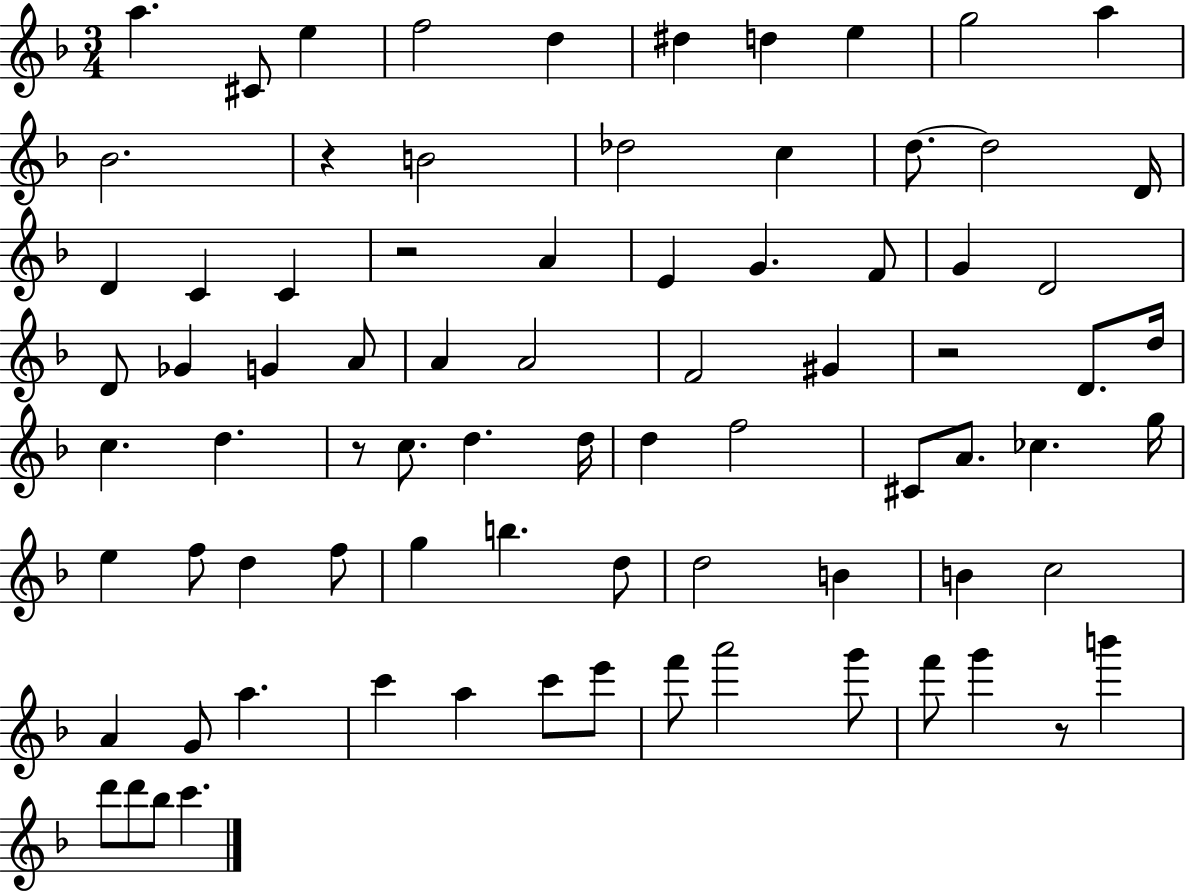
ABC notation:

X:1
T:
M:3/4
L:1/8
K:F
a3 ^C e2 | f4 d2 | ^d2 =d2 e2 | g4 a2 |
B6 | z2 =B4 | _d4 c2 | d3/2- d4 D/2 |
D2 C2 C2 | z4 A2 | E2 G3 F | G2 D4 |
D _G2 =G2 A | A2 A4 | F4 ^G2 | z4 D3/2 d/2 |
c3 d3 | z c3/2 d3 d/2 | d2 f4 | ^C A3/2 _c3 g/2 |
e2 f d2 f | g2 =b3 d | d4 =B2 | =B2 c4 |
A2 G a3 | c'2 a2 c' e' | f' a'4 g' | f' g'2 z =b'2 |
d' d' b c'3 |]